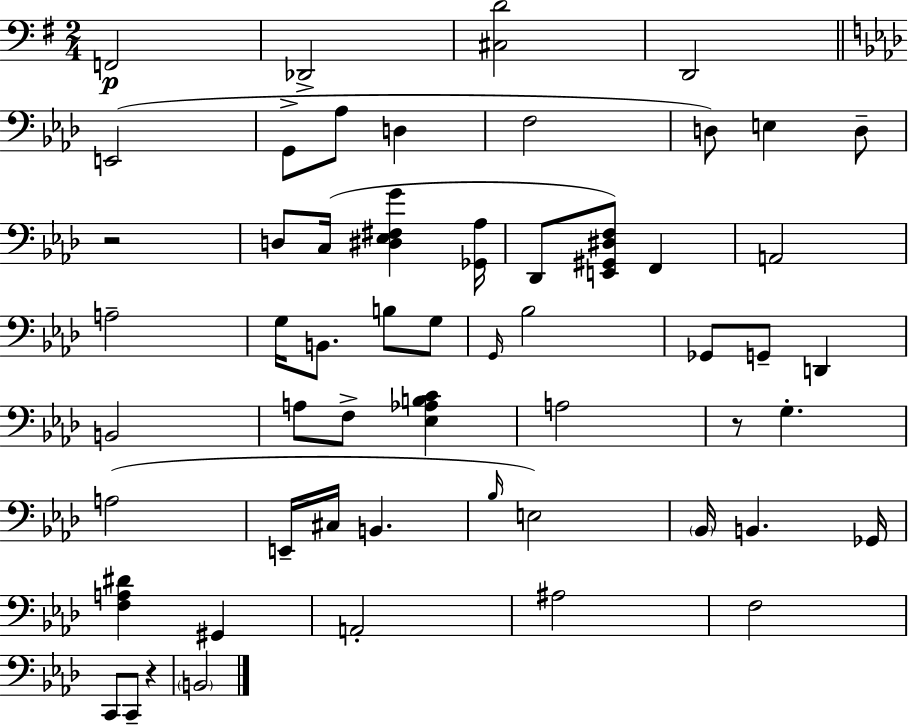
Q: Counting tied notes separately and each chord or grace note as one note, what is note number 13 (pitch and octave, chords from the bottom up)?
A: D3